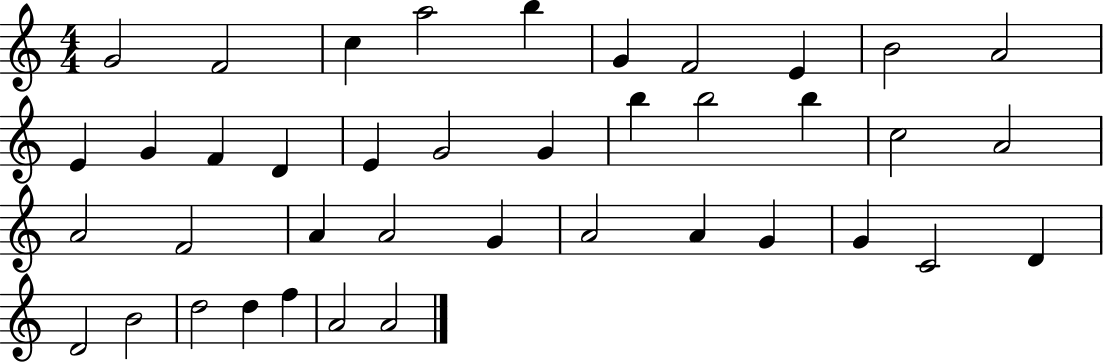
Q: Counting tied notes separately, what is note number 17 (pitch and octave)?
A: G4